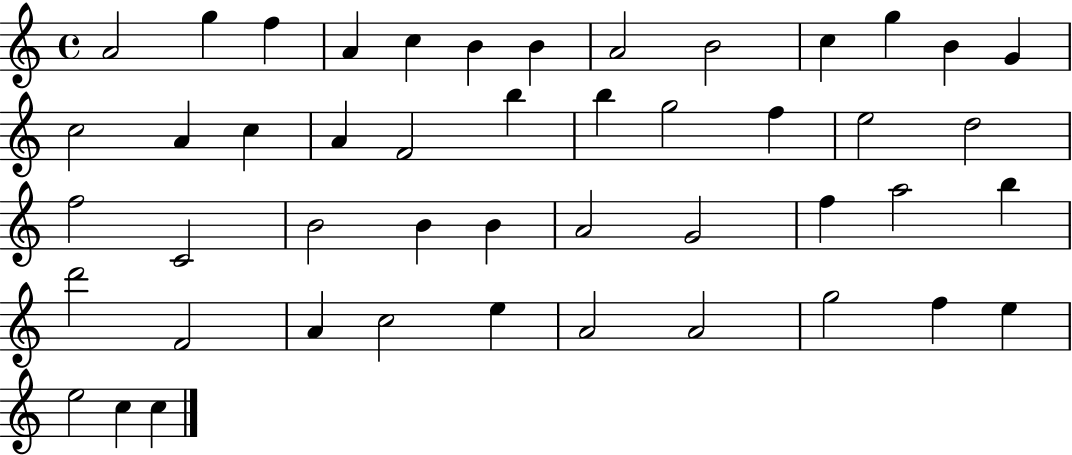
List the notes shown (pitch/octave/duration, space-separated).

A4/h G5/q F5/q A4/q C5/q B4/q B4/q A4/h B4/h C5/q G5/q B4/q G4/q C5/h A4/q C5/q A4/q F4/h B5/q B5/q G5/h F5/q E5/h D5/h F5/h C4/h B4/h B4/q B4/q A4/h G4/h F5/q A5/h B5/q D6/h F4/h A4/q C5/h E5/q A4/h A4/h G5/h F5/q E5/q E5/h C5/q C5/q